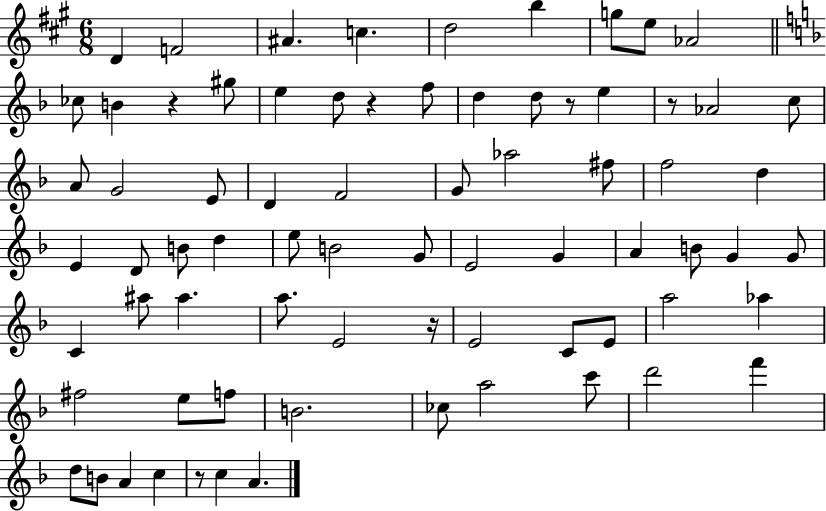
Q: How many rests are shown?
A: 6